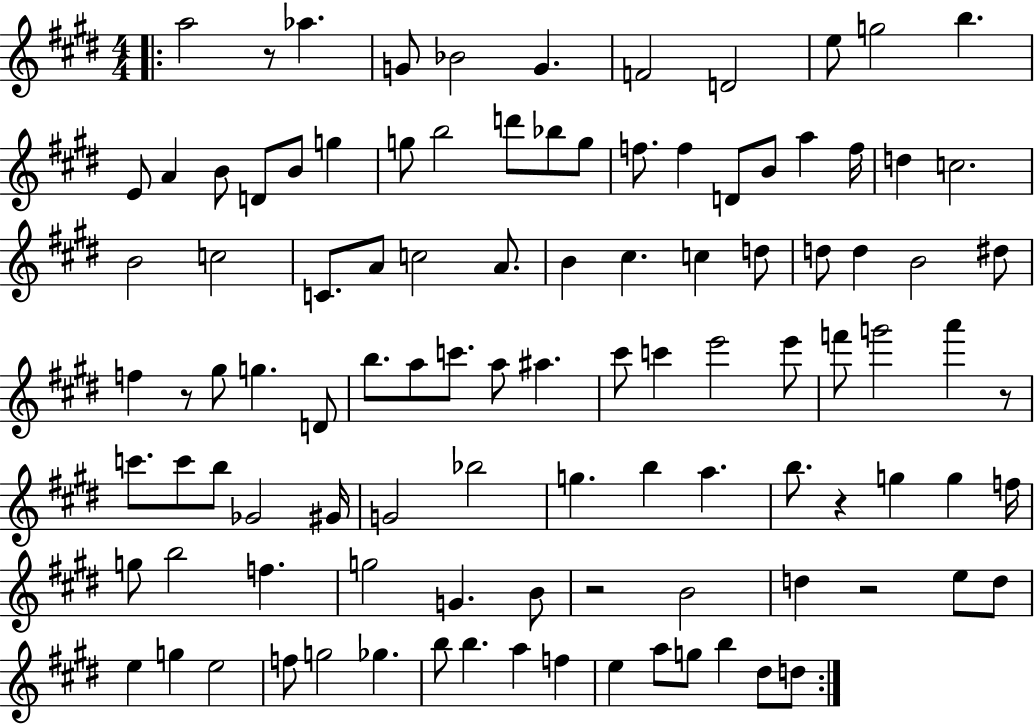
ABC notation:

X:1
T:
M:4/4
L:1/8
K:E
|: a4 z _a3 | =G _B4 =G3 | =F4 =D4 | e =g4 b3 |
E A2 B =D B =g2 | =g b4 =d' _b =g | =f3/2 =f2 =D B a2 =f/2 | =d2 =c6 |
B4 =c4 | =C3/2 A =c4 A3/2 | B2 c3 =c2 =d | =d =d2 B4 ^d |
=f2 z g =g3 =D | b3/2 a =c'3/2 a ^a3 | c' =c'2 e'4 e' | =f' =g'4 a'2 z |
=c'3/2 =c' b _G4 ^G/2 | =G4 _b4 | =g3 b2 a3 | b3/2 z2 =g2 =g2 =f/2 |
=g b4 =f3 | =g4 =G3 B | z4 B4 | =d2 z4 e =d |
e2 =g2 e4 | =f =g4 _g3 | b b3 a2 =f2 | e2 a =g b2 d =d :|